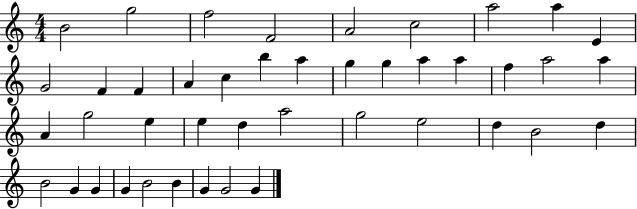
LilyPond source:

{
  \clef treble
  \numericTimeSignature
  \time 4/4
  \key c \major
  b'2 g''2 | f''2 f'2 | a'2 c''2 | a''2 a''4 e'4 | \break g'2 f'4 f'4 | a'4 c''4 b''4 a''4 | g''4 g''4 a''4 a''4 | f''4 a''2 a''4 | \break a'4 g''2 e''4 | e''4 d''4 a''2 | g''2 e''2 | d''4 b'2 d''4 | \break b'2 g'4 g'4 | g'4 b'2 b'4 | g'4 g'2 g'4 | \bar "|."
}